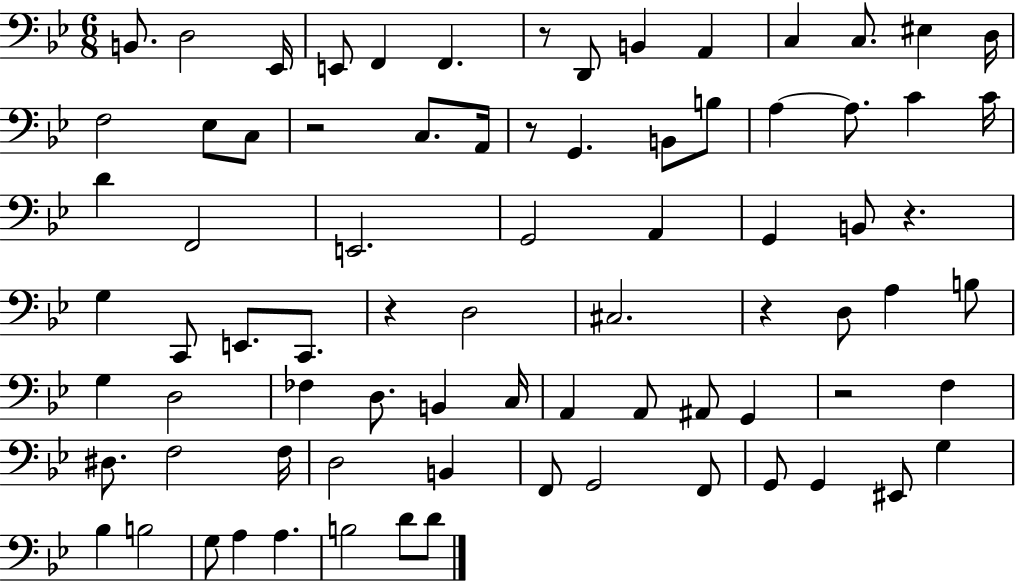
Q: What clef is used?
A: bass